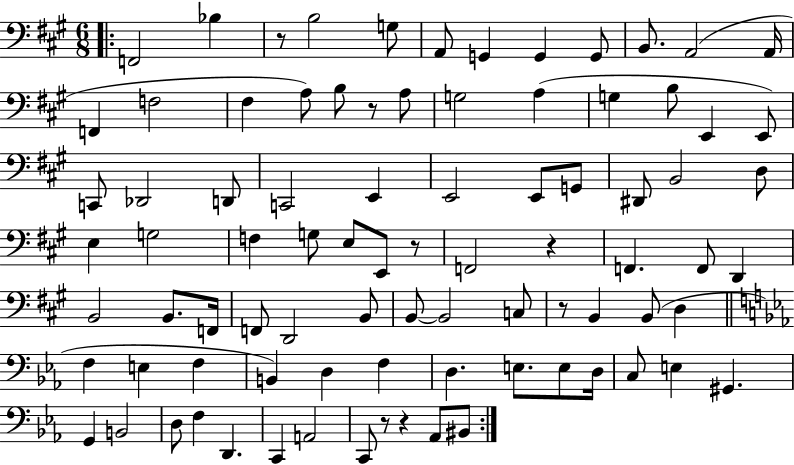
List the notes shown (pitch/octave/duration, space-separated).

F2/h Bb3/q R/e B3/h G3/e A2/e G2/q G2/q G2/e B2/e. A2/h A2/s F2/q F3/h F#3/q A3/e B3/e R/e A3/e G3/h A3/q G3/q B3/e E2/q E2/e C2/e Db2/h D2/e C2/h E2/q E2/h E2/e G2/e D#2/e B2/h D3/e E3/q G3/h F3/q G3/e E3/e E2/e R/e F2/h R/q F2/q. F2/e D2/q B2/h B2/e. F2/s F2/e D2/h B2/e B2/e B2/h C3/e R/e B2/q B2/e D3/q F3/q E3/q F3/q B2/q D3/q F3/q D3/q. E3/e. E3/e D3/s C3/e E3/q G#2/q. G2/q B2/h D3/e F3/q D2/q. C2/q A2/h C2/e R/e R/q Ab2/e B#2/e